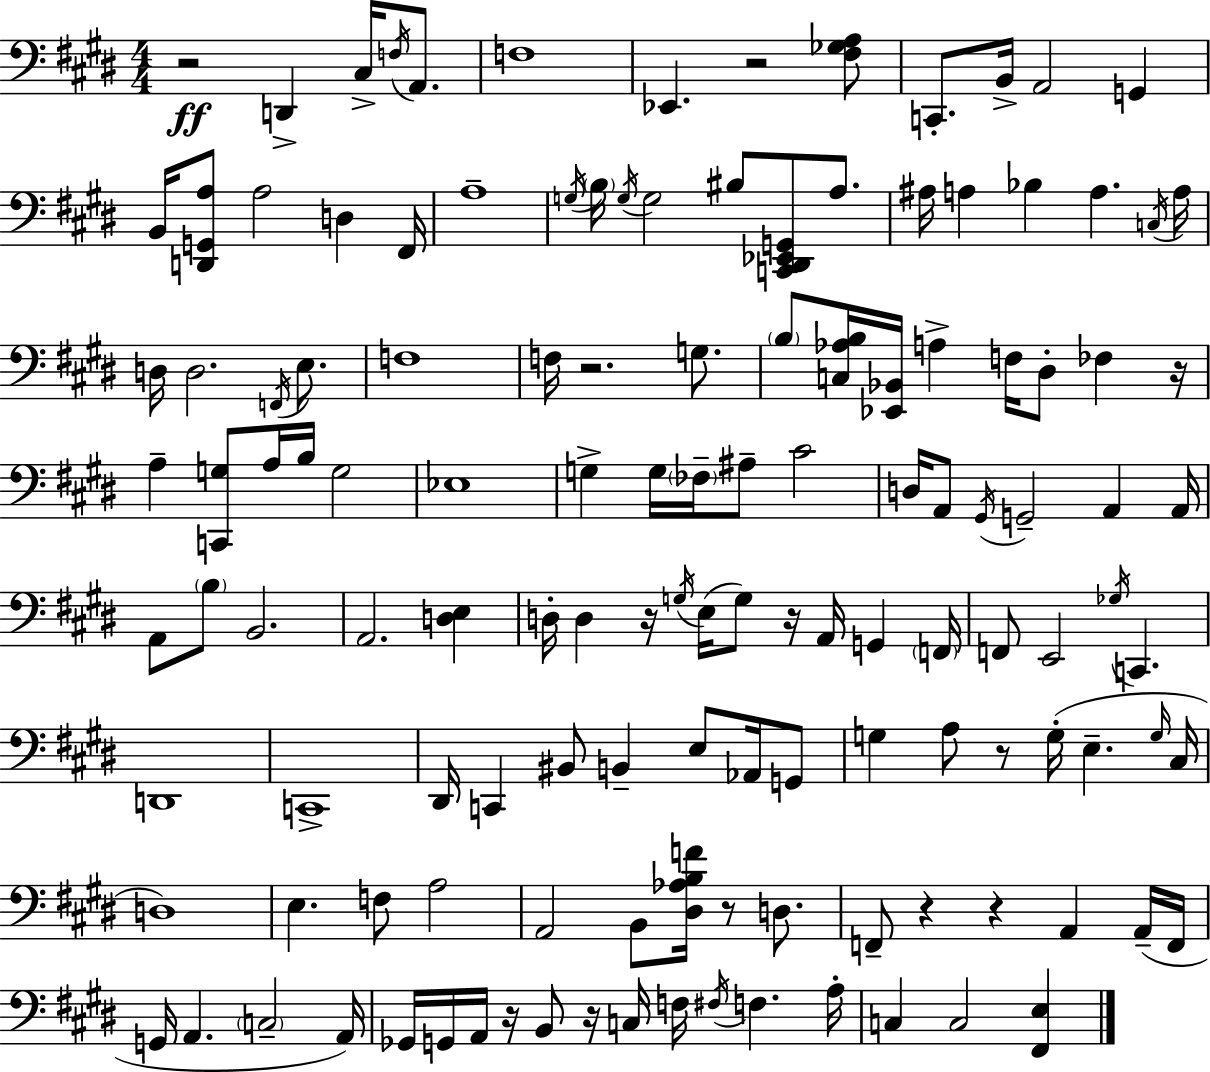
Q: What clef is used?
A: bass